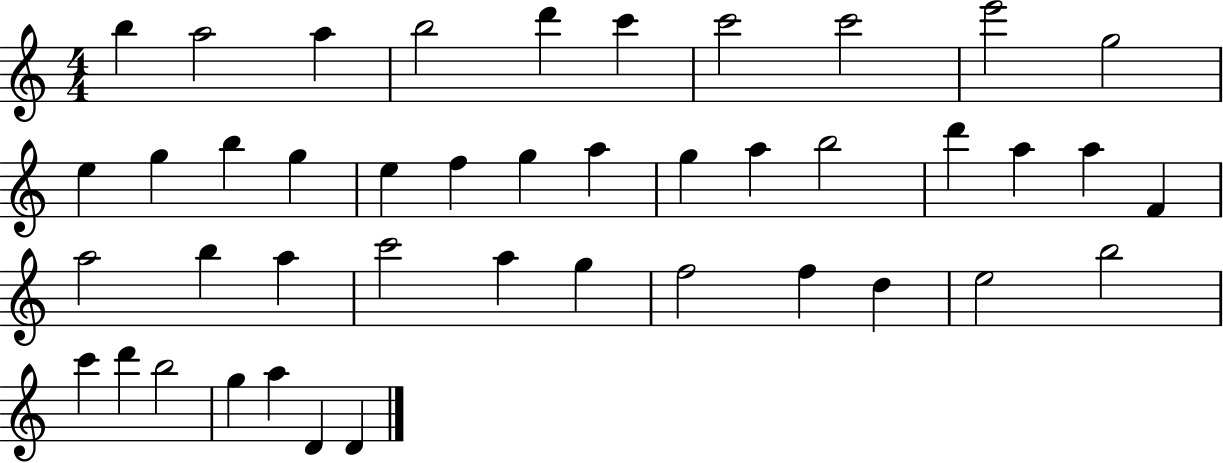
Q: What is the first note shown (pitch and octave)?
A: B5